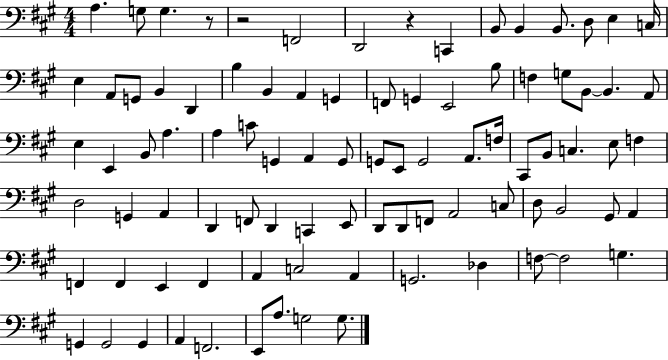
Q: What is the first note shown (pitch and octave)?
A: A3